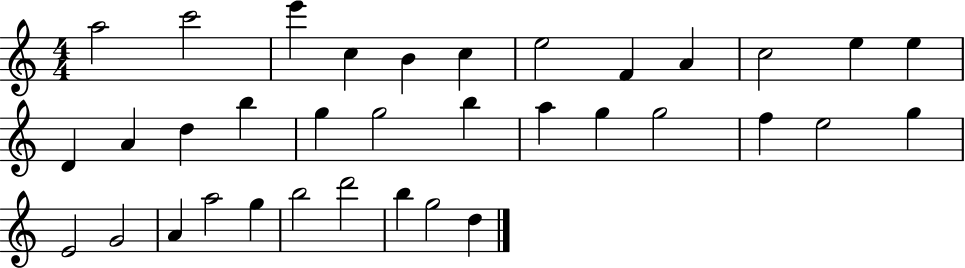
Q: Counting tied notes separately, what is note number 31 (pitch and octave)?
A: B5